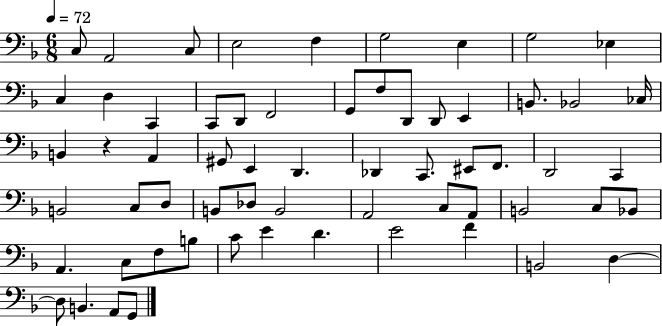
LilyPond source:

{
  \clef bass
  \numericTimeSignature
  \time 6/8
  \key f \major
  \tempo 4 = 72
  c8 a,2 c8 | e2 f4 | g2 e4 | g2 ees4 | \break c4 d4 c,4 | c,8 d,8 f,2 | g,8 f8 d,8 d,8 e,4 | b,8. bes,2 ces16 | \break b,4 r4 a,4 | gis,8 e,4 d,4. | des,4 c,8. eis,8 f,8. | d,2 c,4 | \break b,2 c8 d8 | b,8 des8 b,2 | a,2 c8 a,8 | b,2 c8 bes,8 | \break a,4. c8 f8 b8 | c'8 e'4 d'4. | e'2 f'4 | b,2 d4~ | \break d8 b,4. a,8 g,8 | \bar "|."
}